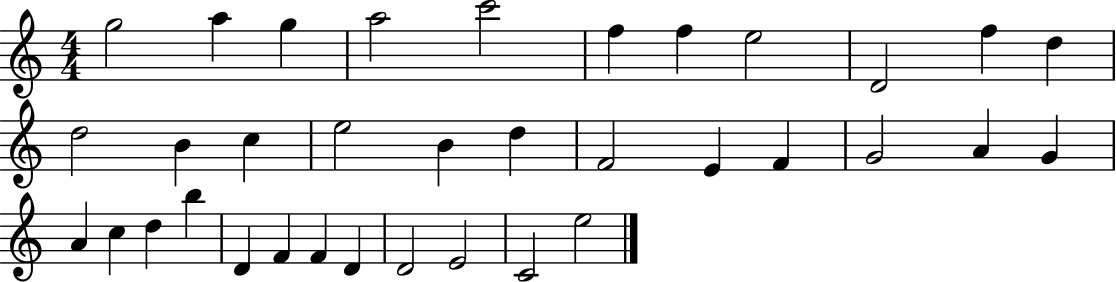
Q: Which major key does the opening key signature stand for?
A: C major